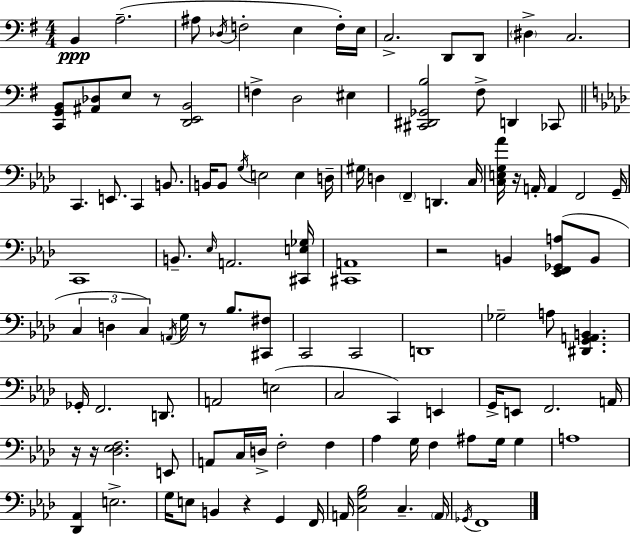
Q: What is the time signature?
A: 4/4